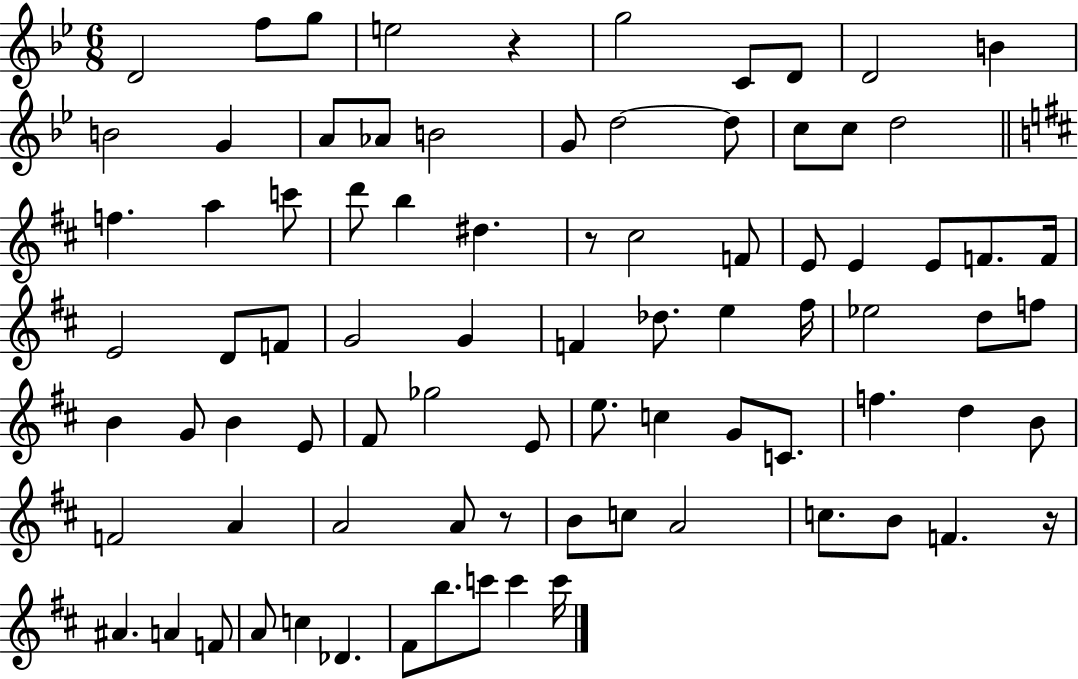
{
  \clef treble
  \numericTimeSignature
  \time 6/8
  \key bes \major
  d'2 f''8 g''8 | e''2 r4 | g''2 c'8 d'8 | d'2 b'4 | \break b'2 g'4 | a'8 aes'8 b'2 | g'8 d''2~ d''8 | c''8 c''8 d''2 | \break \bar "||" \break \key d \major f''4. a''4 c'''8 | d'''8 b''4 dis''4. | r8 cis''2 f'8 | e'8 e'4 e'8 f'8. f'16 | \break e'2 d'8 f'8 | g'2 g'4 | f'4 des''8. e''4 fis''16 | ees''2 d''8 f''8 | \break b'4 g'8 b'4 e'8 | fis'8 ges''2 e'8 | e''8. c''4 g'8 c'8. | f''4. d''4 b'8 | \break f'2 a'4 | a'2 a'8 r8 | b'8 c''8 a'2 | c''8. b'8 f'4. r16 | \break ais'4. a'4 f'8 | a'8 c''4 des'4. | fis'8 b''8. c'''8 c'''4 c'''16 | \bar "|."
}